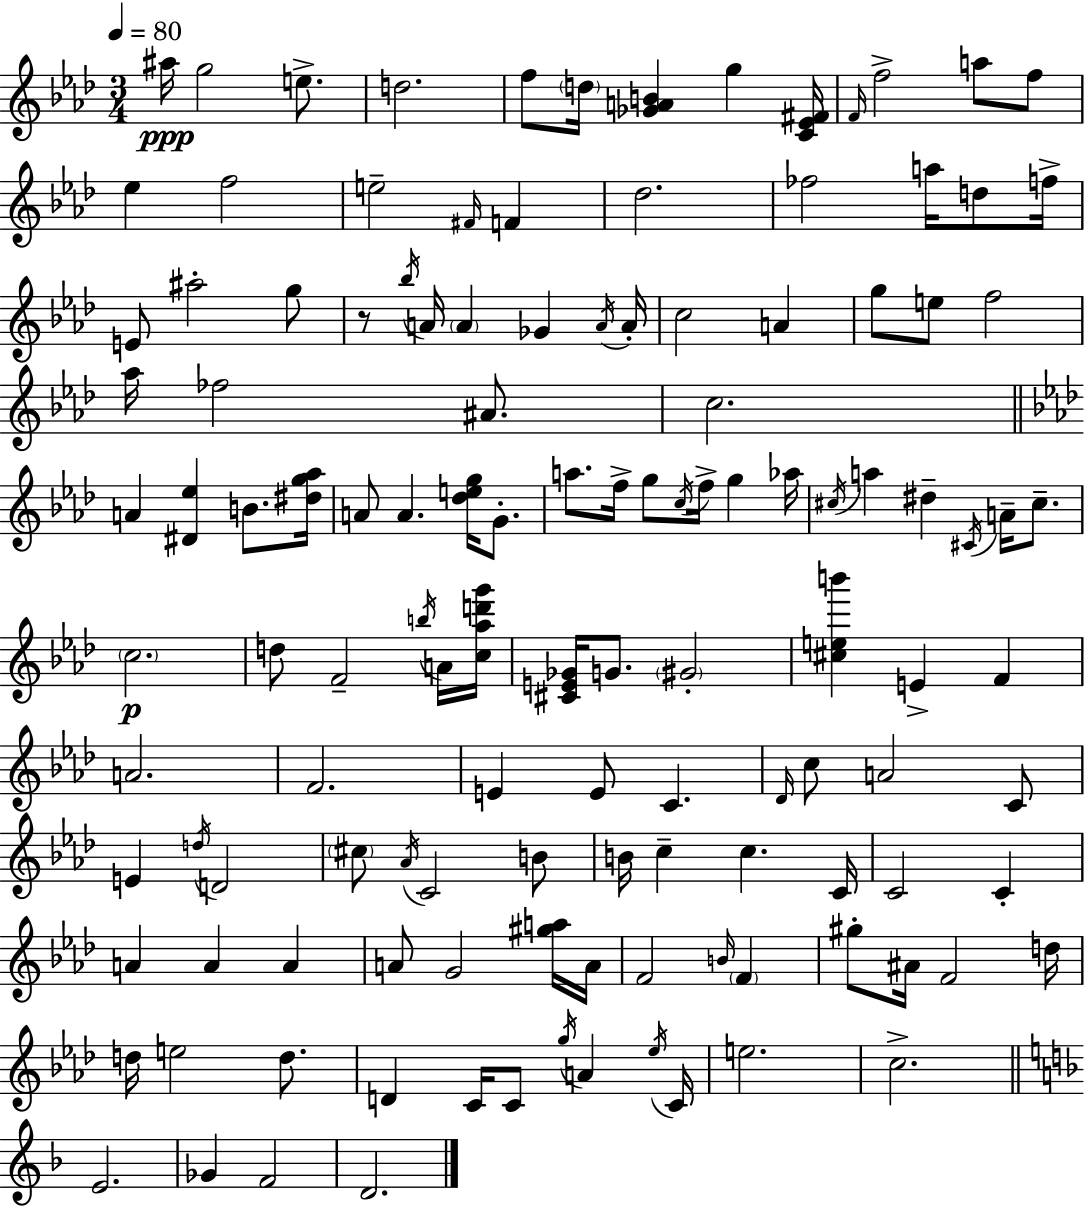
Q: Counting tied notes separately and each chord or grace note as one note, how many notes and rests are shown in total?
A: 127